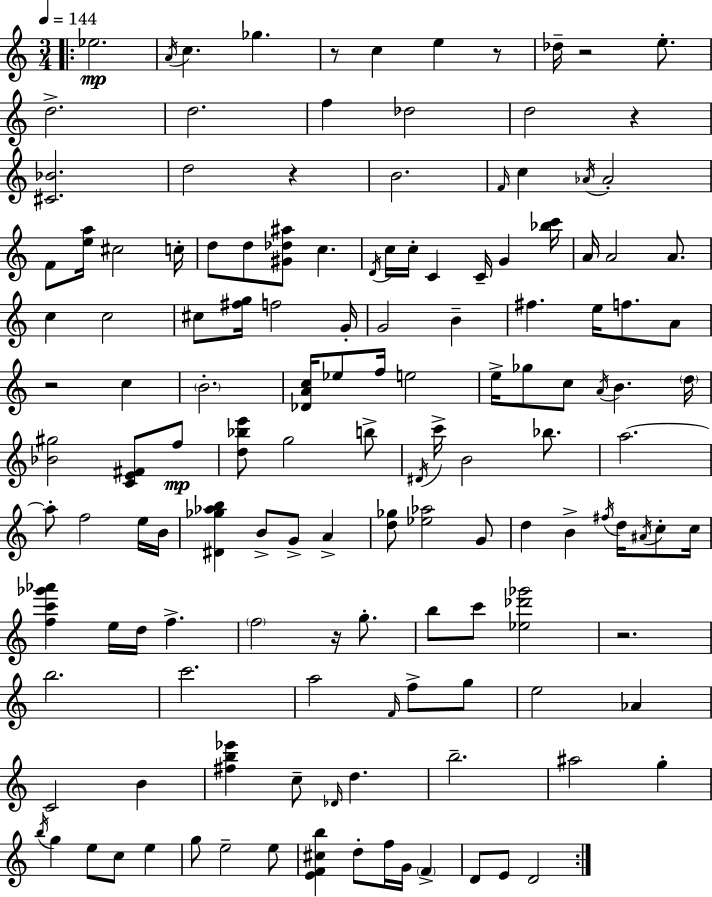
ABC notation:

X:1
T:
M:3/4
L:1/8
Q:1/4=144
K:C
|: !mp!_e6 | {/A/2} c3 _g3 | z c2 e2 z | !tenuto!_d/2 z4 .e3/2 |
!accent!d6 | d6 | f2 _d4 | d4 z2 |
[^C_B]6 | d4 z2 | B6 | {F/2} c2 {/_A/2} ._A4 |
F [ea]/2 ^c4 .=c/2 | d d [^G_d^a] c3 | {/D/2} c/2 .c/2 C2 !tenuto!C/2 G2 [_bc']/2 | A/2 A4 A3/2 |
c2 c4 | ^c [^fg]/2 =f4 .G/2 | G4 !tenuto!B2 | ^f3 e/2 =f3/2 A |
z4 c2 | .B6 | [_DAc]/2 _e f/2 =e4 | !accent!e/2 _g c {/A/2} B3 d/2 |
[_B^g]4 [CE^F] !mp!=f | [d_be'] g4 !accent!=b | {/^D/2} !accent!c'/2 B4 _b3/2 | a6- |
.a f4 e/2 B/2 | [^D_g_ab]2 !accent!B !accent!=G !accent!=A2 | [d_g] [_e_a]4 =G | d2 !accent!B2 {/^f/2} d/2 {/^A/2} .c c/2 |
[fc'_g'_a']2 e/2 d/2 !accent!f3 | f4 z/2 .g3/2 | b c' [_e_d'_g']4 | z6 |
b6 | c'6 | a4 {F/2} !accent!f g | e4 _A2 |
C4 B2 | [^fb_e']2 !tenuto!c {_D/2} =d3 | !tenuto!b6 | ^a4 .g2 |
{/b/2} g2 e c e2 | g !tenuto!e4 e | [EF^cb]2 .d f/2 G/2 !accent!F2 | D E D4 :|